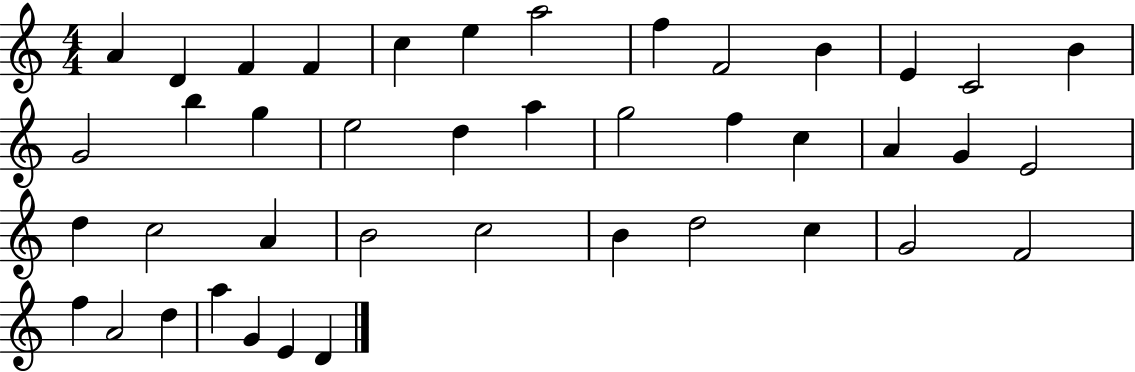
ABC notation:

X:1
T:
M:4/4
L:1/8
K:C
A2 D2 F2 F2 | c2 e2 a4 | f2 F4 B2 | E2 C4 B2 |
G4 b2 g2 | e4 d2 a2 | g4 f2 c2 | A2 G2 E4 |
d2 c4 A2 | B4 c4 | B2 d4 c2 | G4 F4 |
f2 A4 d2 | a2 G2 E2 D2 |]